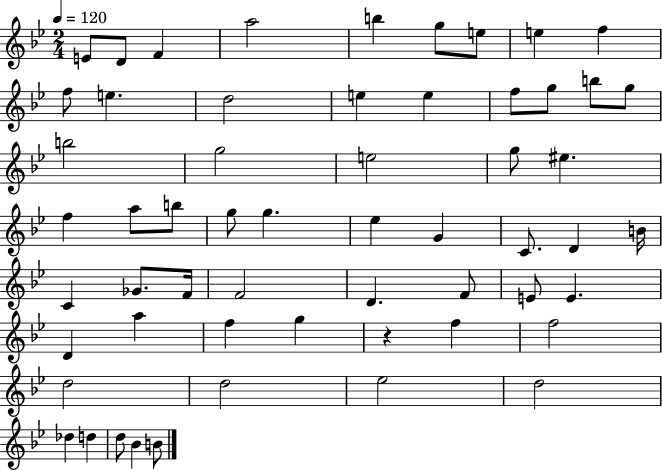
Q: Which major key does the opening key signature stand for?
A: Bb major